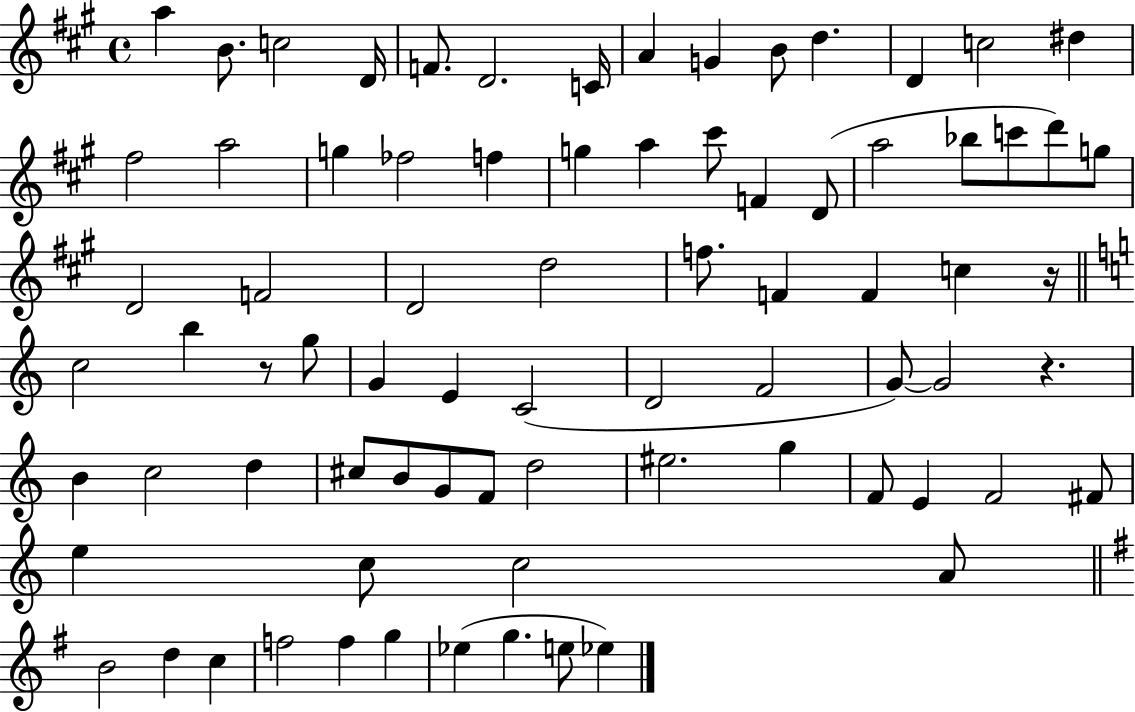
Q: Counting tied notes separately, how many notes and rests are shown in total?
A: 78